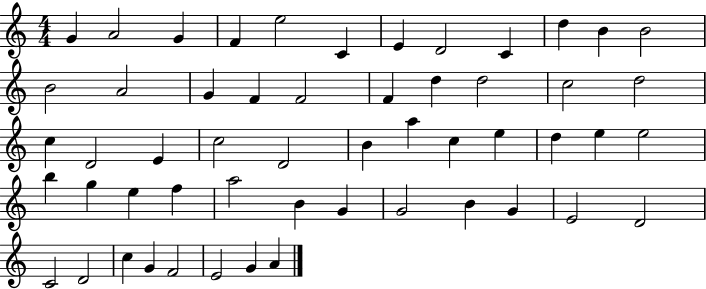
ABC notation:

X:1
T:
M:4/4
L:1/8
K:C
G2 A4 G2 | F2 e4 C2 | E2 D4 C2 | d2 B2 B4 |
B4 A4 | G2 F2 F4 | F2 d2 d4 | c4 d4 |
c2 D4 E2 | c4 D4 | B2 a2 c2 e2 | d2 e2 e4 |
b2 g2 e2 f2 | a4 B2 G2 | G4 B2 G2 | E4 D4 |
C4 D4 | c2 G2 F4 | E4 G2 A2 |]